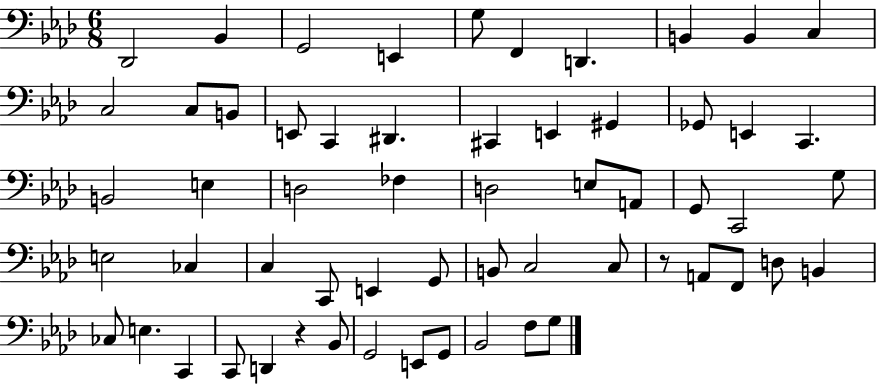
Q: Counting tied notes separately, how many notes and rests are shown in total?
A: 59